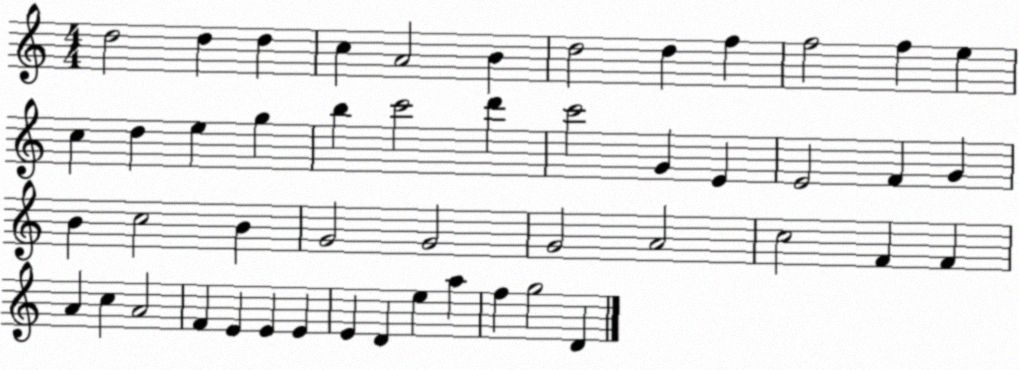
X:1
T:
M:4/4
L:1/8
K:C
d4 d2 d2 | c2 A4 B2 | d4 d2 f2 | f4 f2 e2 |
c2 d2 e2 g2 | b2 c'4 d'2 | c'4 G2 E2 | E4 F2 G2 |
B2 c4 B2 | G4 G4 | G4 A4 | c4 F2 F2 |
A2 c2 A4 | F2 E2 E2 E2 | E2 D2 e2 a2 | f2 g4 D2 |]